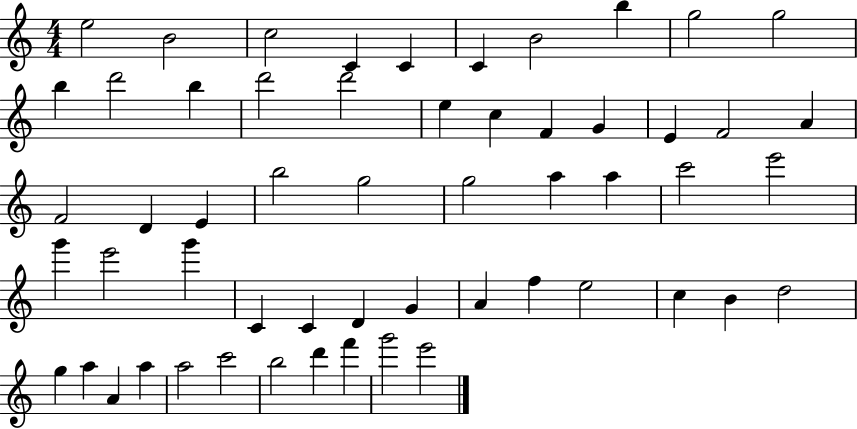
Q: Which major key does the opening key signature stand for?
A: C major